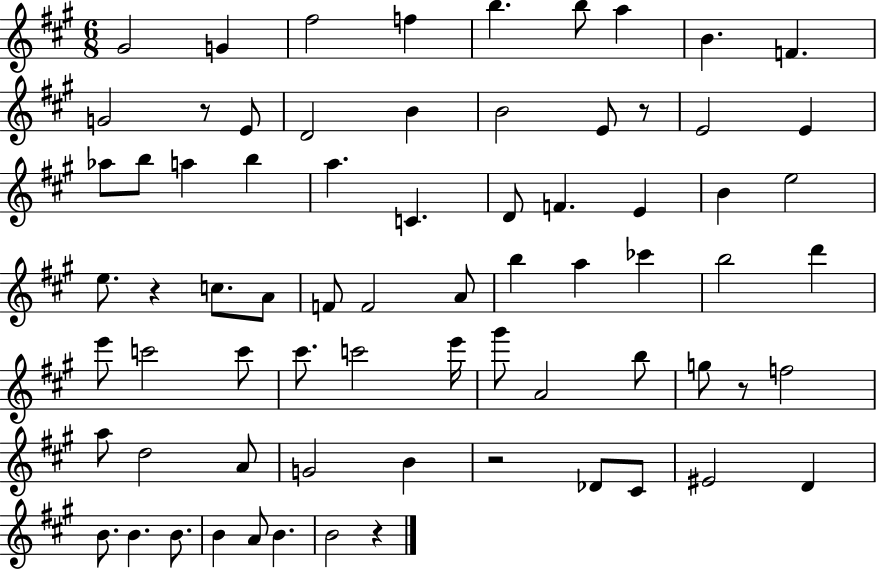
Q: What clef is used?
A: treble